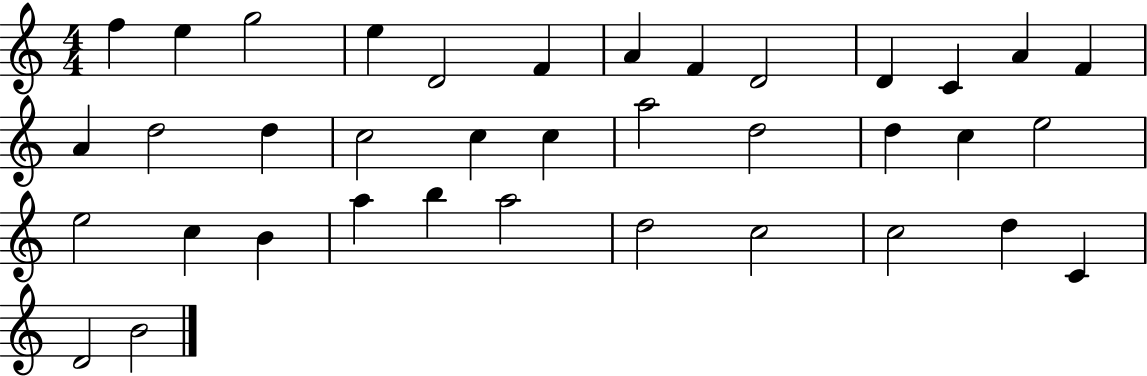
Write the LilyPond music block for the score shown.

{
  \clef treble
  \numericTimeSignature
  \time 4/4
  \key c \major
  f''4 e''4 g''2 | e''4 d'2 f'4 | a'4 f'4 d'2 | d'4 c'4 a'4 f'4 | \break a'4 d''2 d''4 | c''2 c''4 c''4 | a''2 d''2 | d''4 c''4 e''2 | \break e''2 c''4 b'4 | a''4 b''4 a''2 | d''2 c''2 | c''2 d''4 c'4 | \break d'2 b'2 | \bar "|."
}